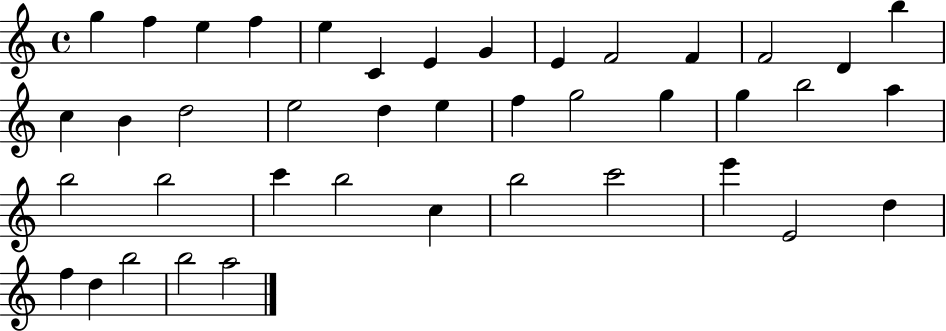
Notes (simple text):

G5/q F5/q E5/q F5/q E5/q C4/q E4/q G4/q E4/q F4/h F4/q F4/h D4/q B5/q C5/q B4/q D5/h E5/h D5/q E5/q F5/q G5/h G5/q G5/q B5/h A5/q B5/h B5/h C6/q B5/h C5/q B5/h C6/h E6/q E4/h D5/q F5/q D5/q B5/h B5/h A5/h